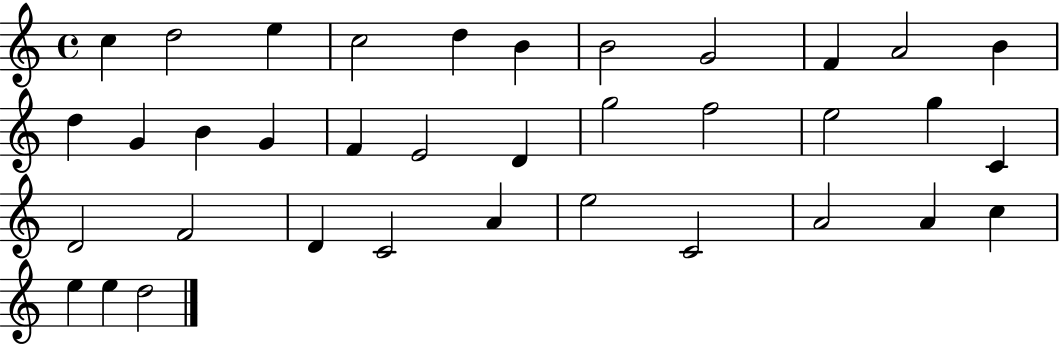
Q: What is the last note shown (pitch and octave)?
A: D5